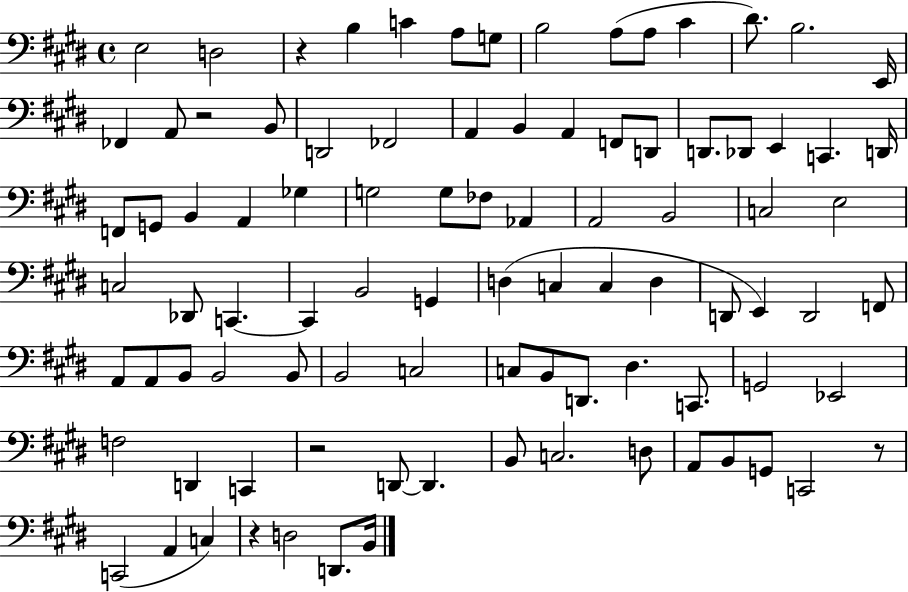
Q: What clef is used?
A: bass